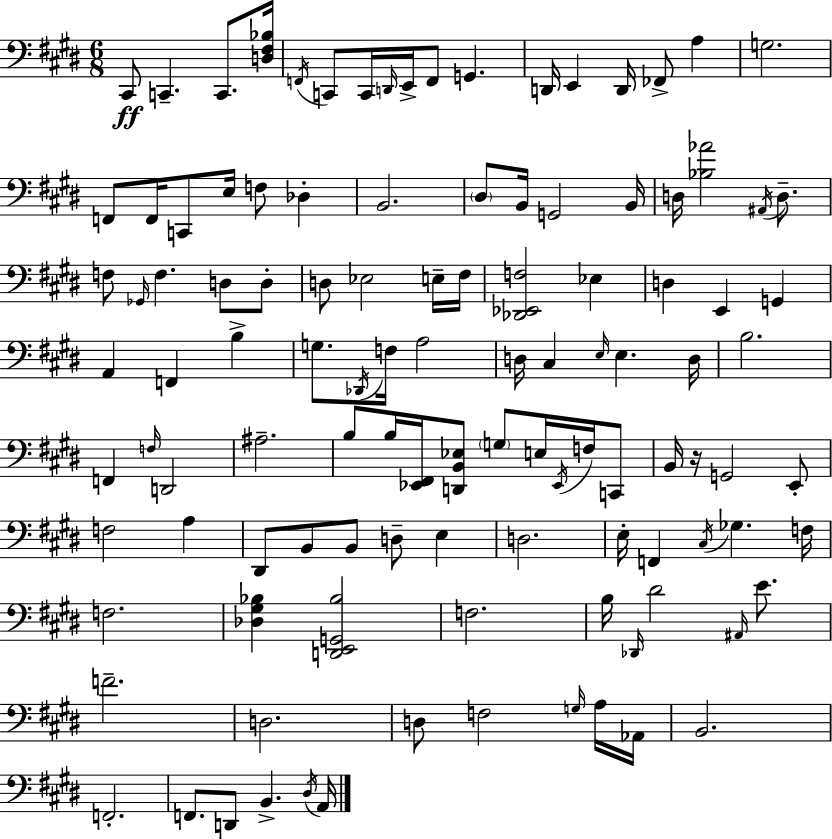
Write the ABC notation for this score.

X:1
T:
M:6/8
L:1/8
K:E clef=bass
!ff!C,, !tenuto!=C,,3 =C,,3/2 [=D,F,_B,]/2 | {/=F,,/2} =C,, =C,,/2 {=D,,/2} !accent!E,,/2 =F,, =G,,3 | =D,,/2 E,,2 =D,,/2 !accent!_F,, A,2 | =G,6 |
=F,, =F,,/2 =C,, E,/2 =F, ._D,2 | B,,6 | D, B,,/2 =G,,4 B,,/2 | =D,/2 [_B,_A]4 {/^A,,/2} !tenuto!=D,3/2 |
=F, {_G,,/2} =F,3 =D, .=D, | =D, _E,4 !tenuto!=E,/2 F,/2 | [_D,,_E,,=F,]4 _E,2 | =D,2 E,,2 =G,,2 |
A,,2 =F,,2 !accent!B,2 | =G,3/2 {/_D,,/2} =F,/2 A,4 | =D,/2 C,2 {E,/2} E,3 =D,/2 | B,6 |
=F,,2 {=F,/2} =D,,4 | !tenuto!^A,6 | B, B,/2 [_E,,F,,]/2 [=D,,B,,_E,] =G, =E,/2 {/_E,,/2} =F,/2 =C,, | B,,/2 z/2 =G,,4 .E,, |
=F,4 A,2 | D,, B,, B,, !tenuto!=D, E,2 | =D,6 | .E,/2 =F,,2 {/C,/2} _G,3 =F,/2 |
=F,6 | [_D,G,_B,]2 [=D,,E,,=G,,_B,]4 | =F,6 | B,/2 {_D,,/2} ^D4 {^A,,/2} E3/2 |
!tenuto!=F6 | =D,6 | =D, =F,4 {=G,/2} A,/2 _A,,/2 | B,,6 |
.=F,,6 | =F,,3/2 =D,, !accent!B,,3 {/^D,/2} A,,/2 |]